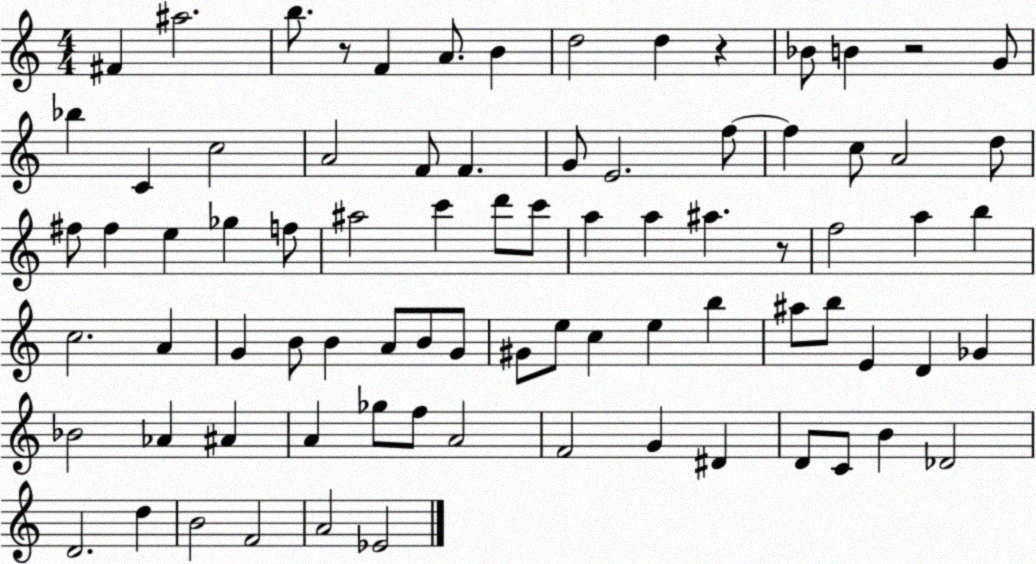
X:1
T:
M:4/4
L:1/8
K:C
^F2 ^a6 | b3/2 z F2 A3/2 B2 | d4 d2 z2 | _B =B2 z4 G |
_b2 C2 c4 | A4 F F3 | G E6 f- | f2 c A4 d |
^f ^f2 e2 _g2 =f | ^a4 c'2 d' c' | a2 a2 ^a3 z | f4 a2 b2 |
c6 A2 | G2 B B2 A B G | ^G e c2 e2 b2 | ^a b E2 D2 _G2 |
_B4 _A2 ^A2 | A2 _g f A4 | F4 G2 ^D2 | D C B2 _D4 |
D6 d2 | B4 F4 | A4 _E4 |]